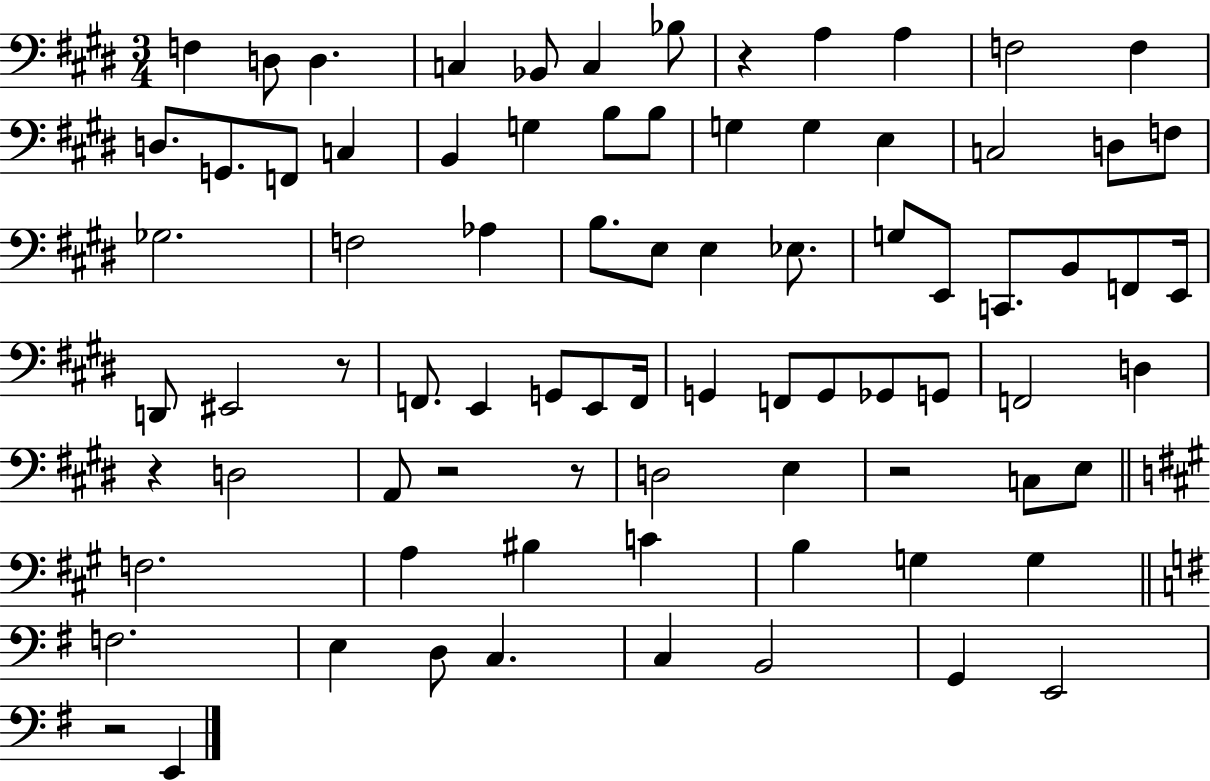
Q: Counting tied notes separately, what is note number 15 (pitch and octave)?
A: C3